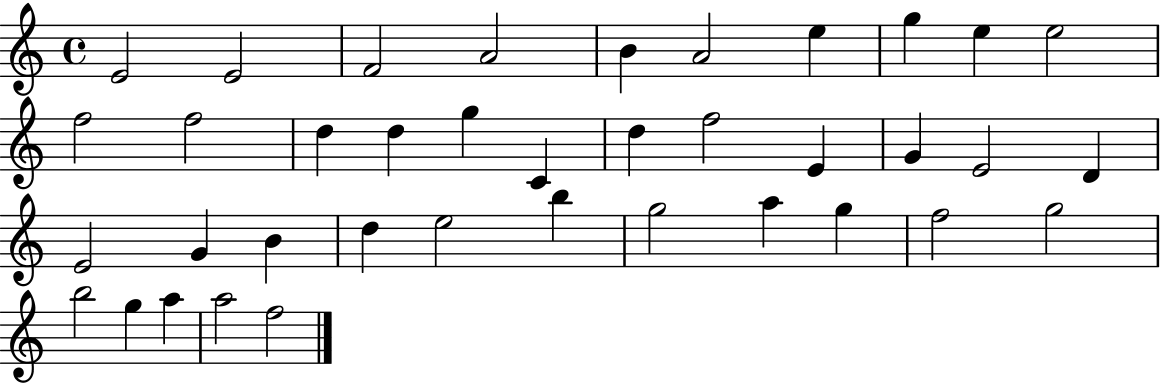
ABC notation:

X:1
T:
M:C
L:1/8
K:C
E4 E4 | F4 A4 | B2 A4 e2 | g2 e2 e4 |
f4 f4 | d2 d2 g2 C2 | d2 f4 E2 | G2 E4 D2 |
E4 G2 B2 | d2 e4 b2 | g4 a2 g2 | f4 g4 |
b4 g2 a2 | a4 f4 |]